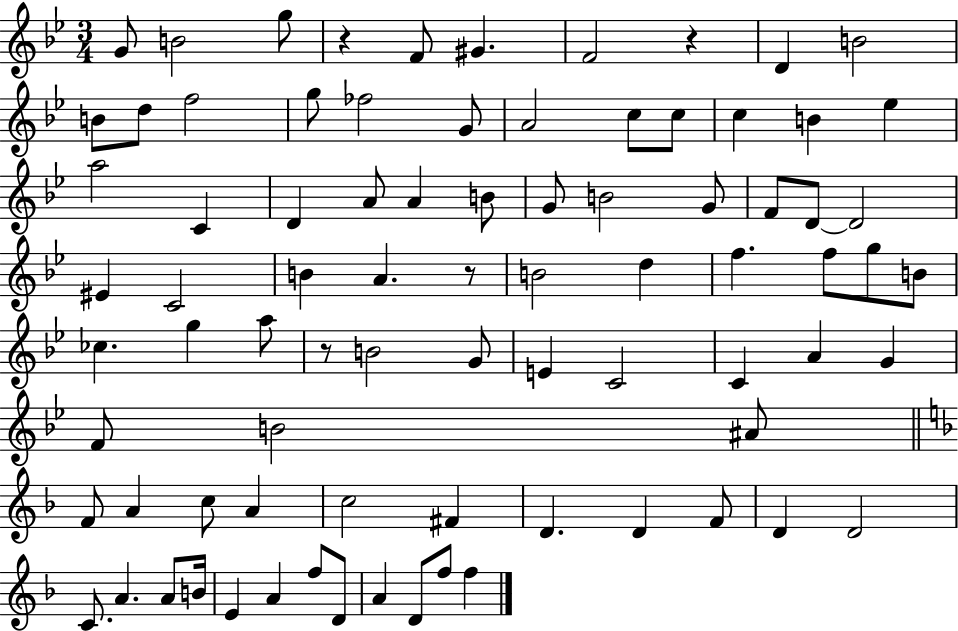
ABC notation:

X:1
T:
M:3/4
L:1/8
K:Bb
G =B4 g | z2 F ^G3 | F4 z2 | D2 =B4 |
=B d f4 | g _f4 G | A4 c c | c2 =B2 e2 |
a4 C2 | D2 A A2 =B | G =B4 G | F D- D4 |
^E2 C4 | =B2 A3 z | =B4 d2 | f3 f g =B |
_c3 g2 a | z =B4 G | =E2 C4 | C2 A2 G2 |
F =B4 ^A ||
K:F
F A2 c A2 | c4 ^F2 | D3 D2 F | D2 D4 |
C3/2 A3 A =B/2 | E2 A2 f D | A2 D f f2 |]